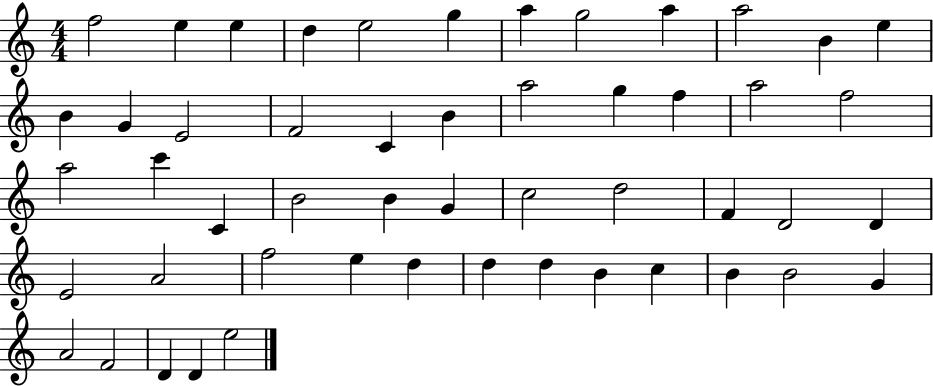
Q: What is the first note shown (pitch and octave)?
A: F5